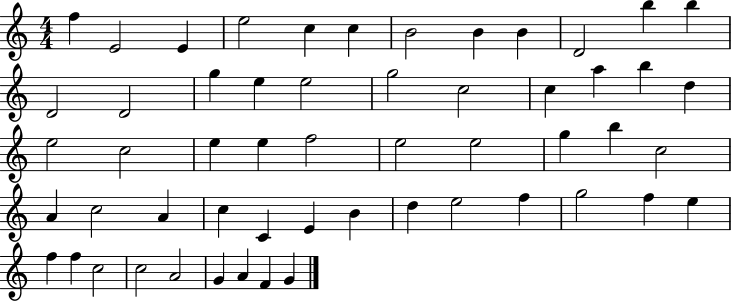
X:1
T:
M:4/4
L:1/8
K:C
f2 E4 E2 | e4 c2 c2 | B4 B2 B2 | D4 b2 b2 |
D4 D4 | g2 e2 e4 | g4 c4 | c2 a2 b2 d2 |
e4 c4 | e2 e2 f4 | e4 e4 | g2 b2 c4 |
A2 c4 A2 | c2 C2 E2 B2 | d2 e4 f2 | g4 f2 e2 |
f2 f2 c4 | c4 A4 | G2 A2 F2 G2 |]